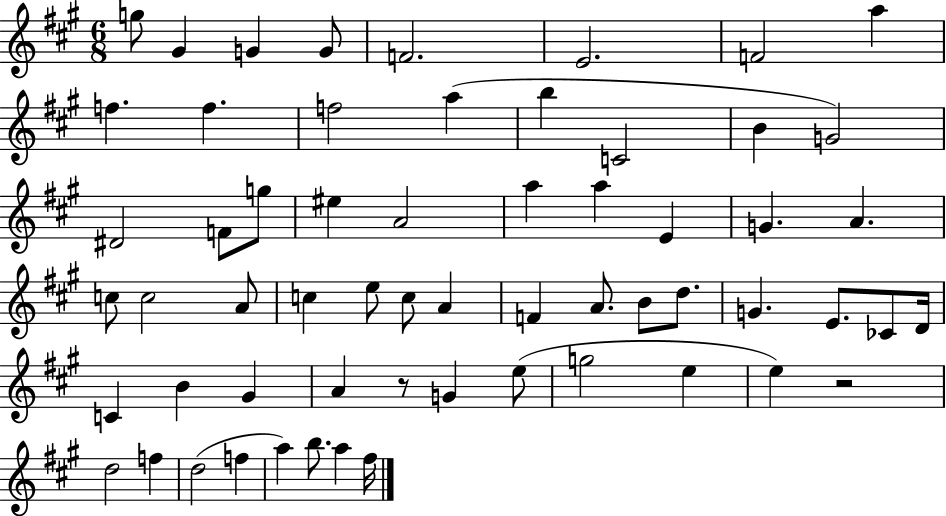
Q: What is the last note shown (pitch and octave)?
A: F#5